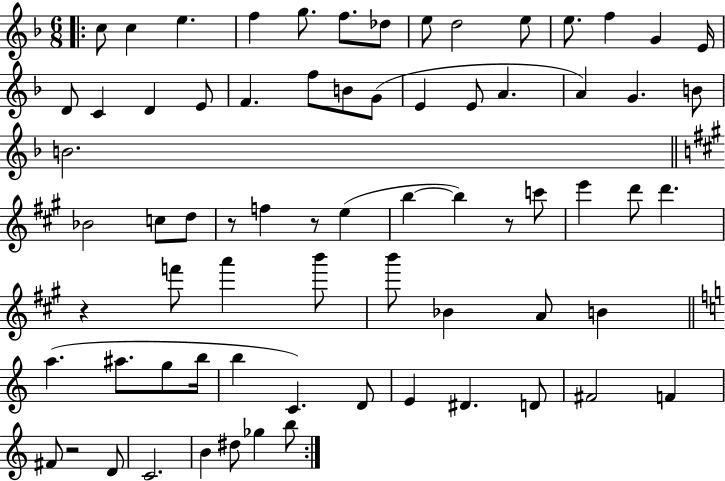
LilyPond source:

{
  \clef treble
  \numericTimeSignature
  \time 6/8
  \key f \major
  \repeat volta 2 { \bar ".|:" c''8 c''4 e''4. | f''4 g''8. f''8. des''8 | e''8 d''2 e''8 | e''8. f''4 g'4 e'16 | \break d'8 c'4 d'4 e'8 | f'4. f''8 b'8 g'8( | e'4 e'8 a'4. | a'4) g'4. b'8 | \break b'2. | \bar "||" \break \key a \major bes'2 c''8 d''8 | r8 f''4 r8 e''4( | b''4~ b''4) r8 c'''8 | e'''4 d'''8 d'''4. | \break r4 f'''8 a'''4 b'''8 | b'''8 bes'4 a'8 b'4 | \bar "||" \break \key a \minor a''4.( ais''8. g''8 b''16 | b''4 c'4.) d'8 | e'4 dis'4. d'8 | fis'2 f'4 | \break fis'8 r2 d'8 | c'2. | b'4 dis''8 ges''4 b''8 | }
}